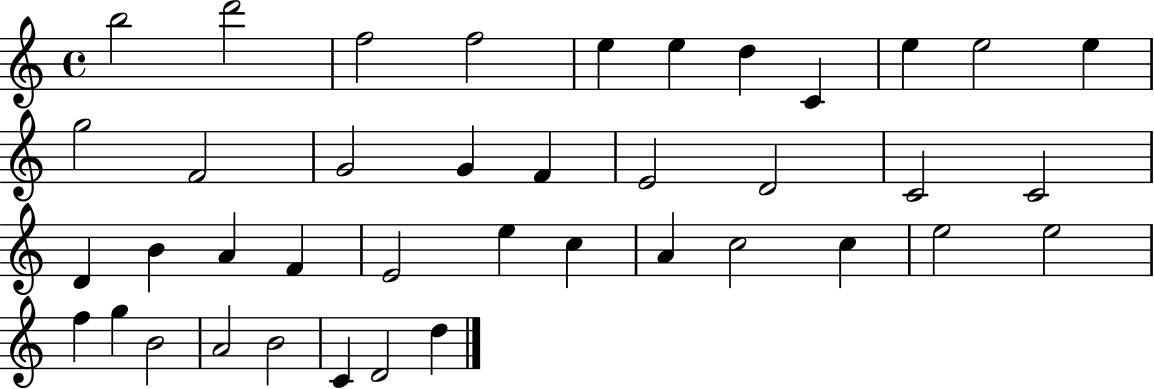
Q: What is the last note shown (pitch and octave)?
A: D5